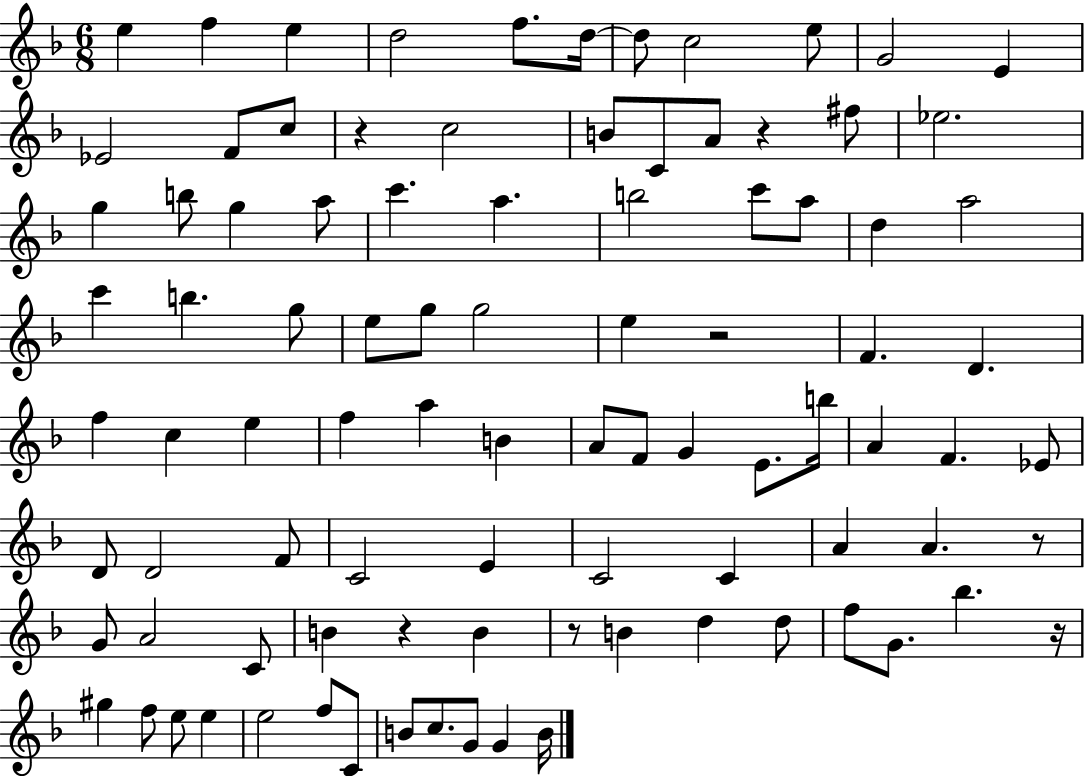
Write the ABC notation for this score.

X:1
T:
M:6/8
L:1/8
K:F
e2 f2 e2 | d4 f3/2 d/2- | d c4 e | G4 E2 |
_E4 F c | z2 c4 | =B C A z2 ^f | _e6 |
g2 =b g2 a | c'3 a3 | =b4 c' a | d2 a4 |
c'2 =b3 g | e g g4 | e2 z4 | F3 D3 |
f2 c2 e2 | f2 a2 =B2 | A F G2 E3/2 =b/2 | A2 F3 _E |
D D4 F | C4 E2 | C4 C2 | A2 A3 z |
G A4 C | =B2 z2 =B2 | z =B2 d2 d | f G3/2 b3 z/2 |
^g2 f e e2 | e4 f C | =B c3/2 G G2 =B/2 |]